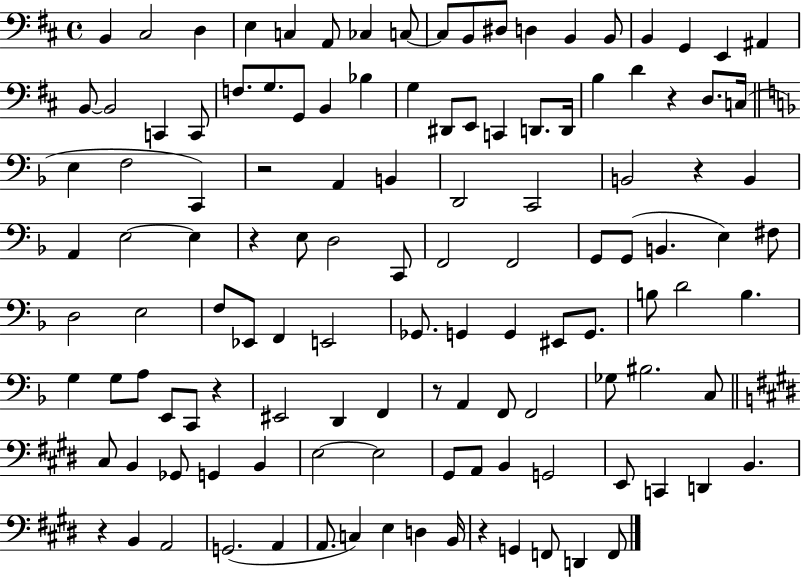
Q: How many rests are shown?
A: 8